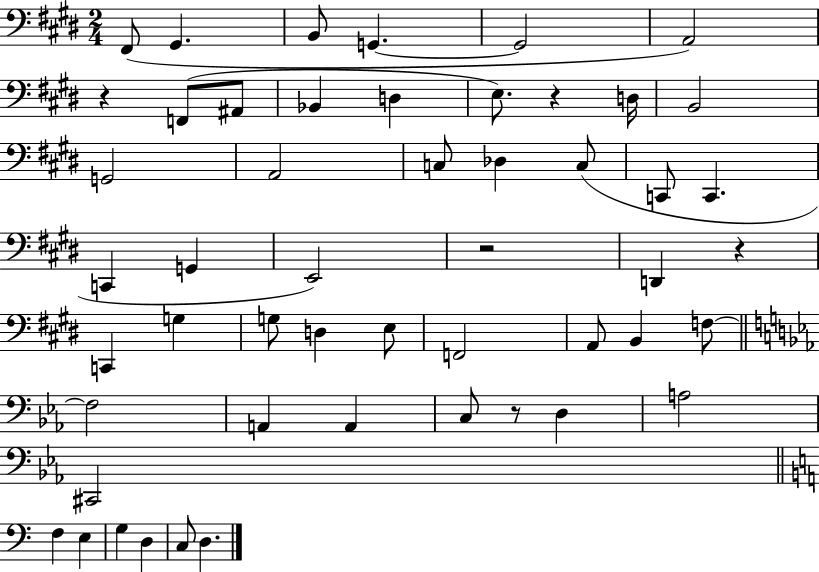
{
  \clef bass
  \numericTimeSignature
  \time 2/4
  \key e \major
  fis,8( gis,4. | b,8 g,4.~ | g,2 | a,2) | \break r4 f,8( ais,8 | bes,4 d4 | e8.) r4 d16 | b,2 | \break g,2 | a,2 | c8 des4 c8( | c,8 c,4. | \break c,4 g,4 | e,2) | r2 | d,4 r4 | \break c,4 g4 | g8 d4 e8 | f,2 | a,8 b,4 f8~ | \break \bar "||" \break \key c \minor f2 | a,4 a,4 | c8 r8 d4 | a2 | \break cis,2 | \bar "||" \break \key c \major f4 e4 | g4 d4 | c8 d4. | \bar "|."
}